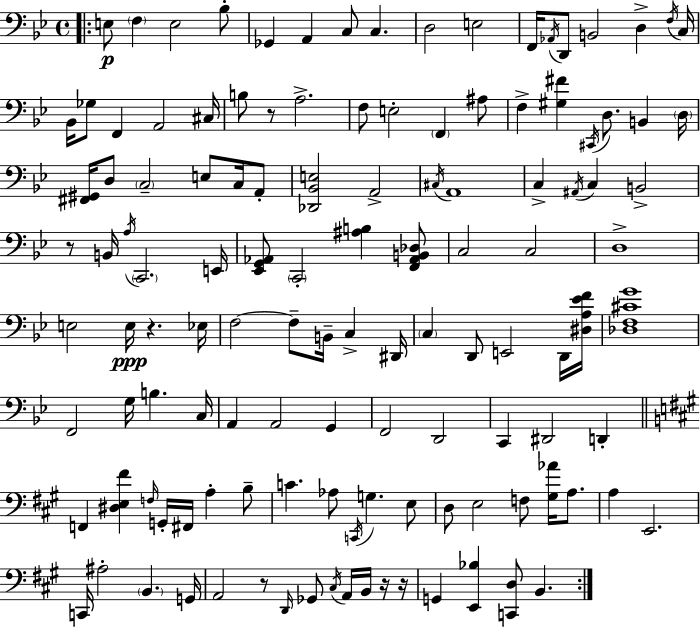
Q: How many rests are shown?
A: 6